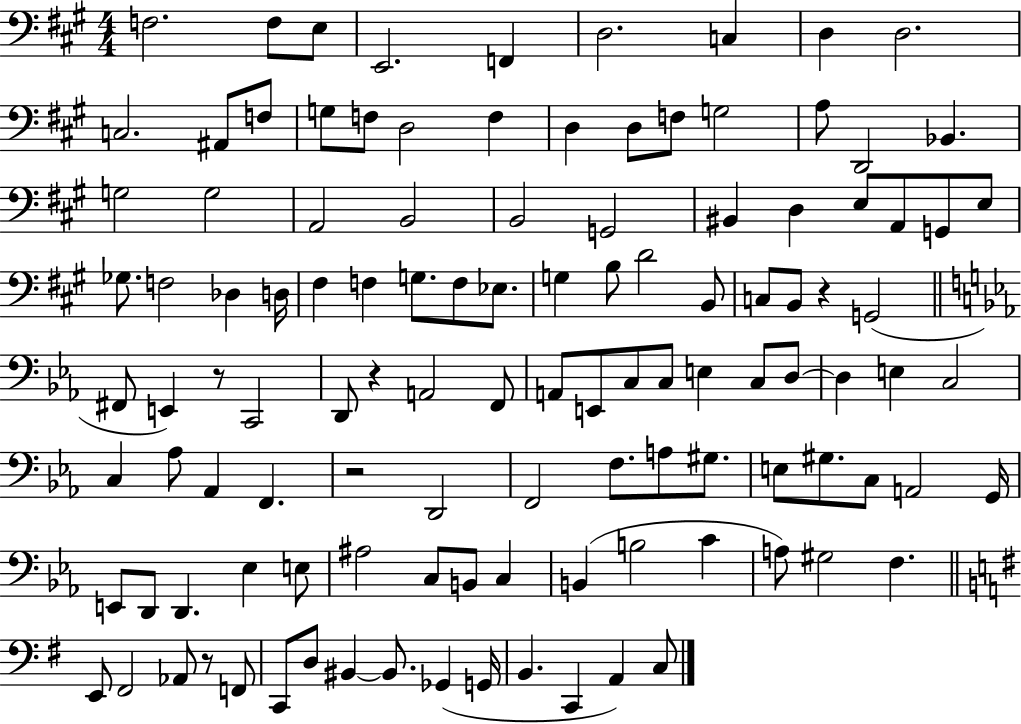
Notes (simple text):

F3/h. F3/e E3/e E2/h. F2/q D3/h. C3/q D3/q D3/h. C3/h. A#2/e F3/e G3/e F3/e D3/h F3/q D3/q D3/e F3/e G3/h A3/e D2/h Bb2/q. G3/h G3/h A2/h B2/h B2/h G2/h B#2/q D3/q E3/e A2/e G2/e E3/e Gb3/e. F3/h Db3/q D3/s F#3/q F3/q G3/e. F3/e Eb3/e. G3/q B3/e D4/h B2/e C3/e B2/e R/q G2/h F#2/e E2/q R/e C2/h D2/e R/q A2/h F2/e A2/e E2/e C3/e C3/e E3/q C3/e D3/e D3/q E3/q C3/h C3/q Ab3/e Ab2/q F2/q. R/h D2/h F2/h F3/e. A3/e G#3/e. E3/e G#3/e. C3/e A2/h G2/s E2/e D2/e D2/q. Eb3/q E3/e A#3/h C3/e B2/e C3/q B2/q B3/h C4/q A3/e G#3/h F3/q. E2/e F#2/h Ab2/e R/e F2/e C2/e D3/e B#2/q B#2/e. Gb2/q G2/s B2/q. C2/q A2/q C3/e